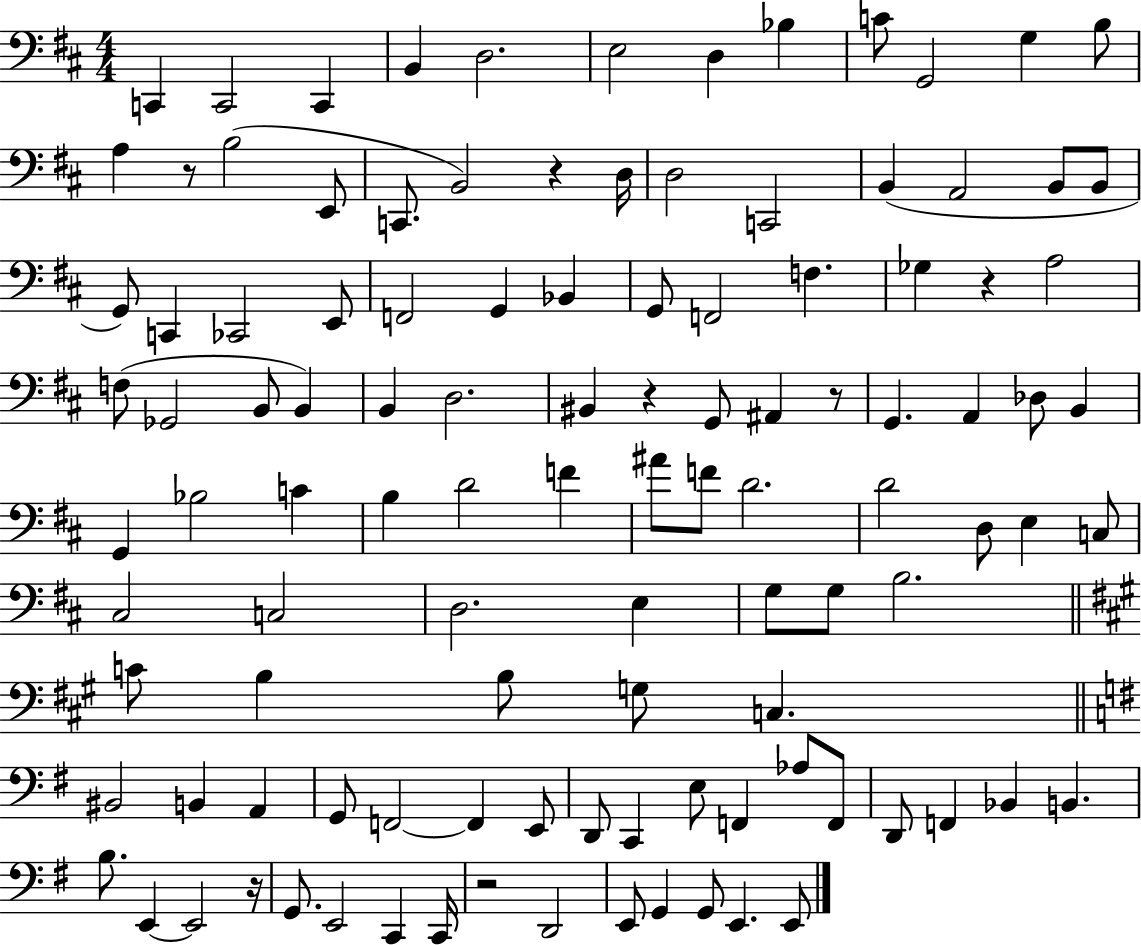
C2/q C2/h C2/q B2/q D3/h. E3/h D3/q Bb3/q C4/e G2/h G3/q B3/e A3/q R/e B3/h E2/e C2/e. B2/h R/q D3/s D3/h C2/h B2/q A2/h B2/e B2/e G2/e C2/q Cb2/h E2/e F2/h G2/q Bb2/q G2/e F2/h F3/q. Gb3/q R/q A3/h F3/e Gb2/h B2/e B2/q B2/q D3/h. B#2/q R/q G2/e A#2/q R/e G2/q. A2/q Db3/e B2/q G2/q Bb3/h C4/q B3/q D4/h F4/q A#4/e F4/e D4/h. D4/h D3/e E3/q C3/e C#3/h C3/h D3/h. E3/q G3/e G3/e B3/h. C4/e B3/q B3/e G3/e C3/q. B#2/h B2/q A2/q G2/e F2/h F2/q E2/e D2/e C2/q E3/e F2/q Ab3/e F2/e D2/e F2/q Bb2/q B2/q. B3/e. E2/q E2/h R/s G2/e. E2/h C2/q C2/s R/h D2/h E2/e G2/q G2/e E2/q. E2/e